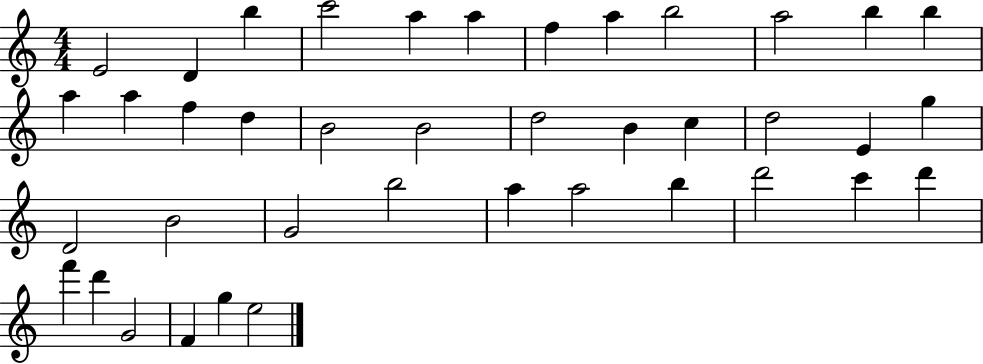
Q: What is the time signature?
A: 4/4